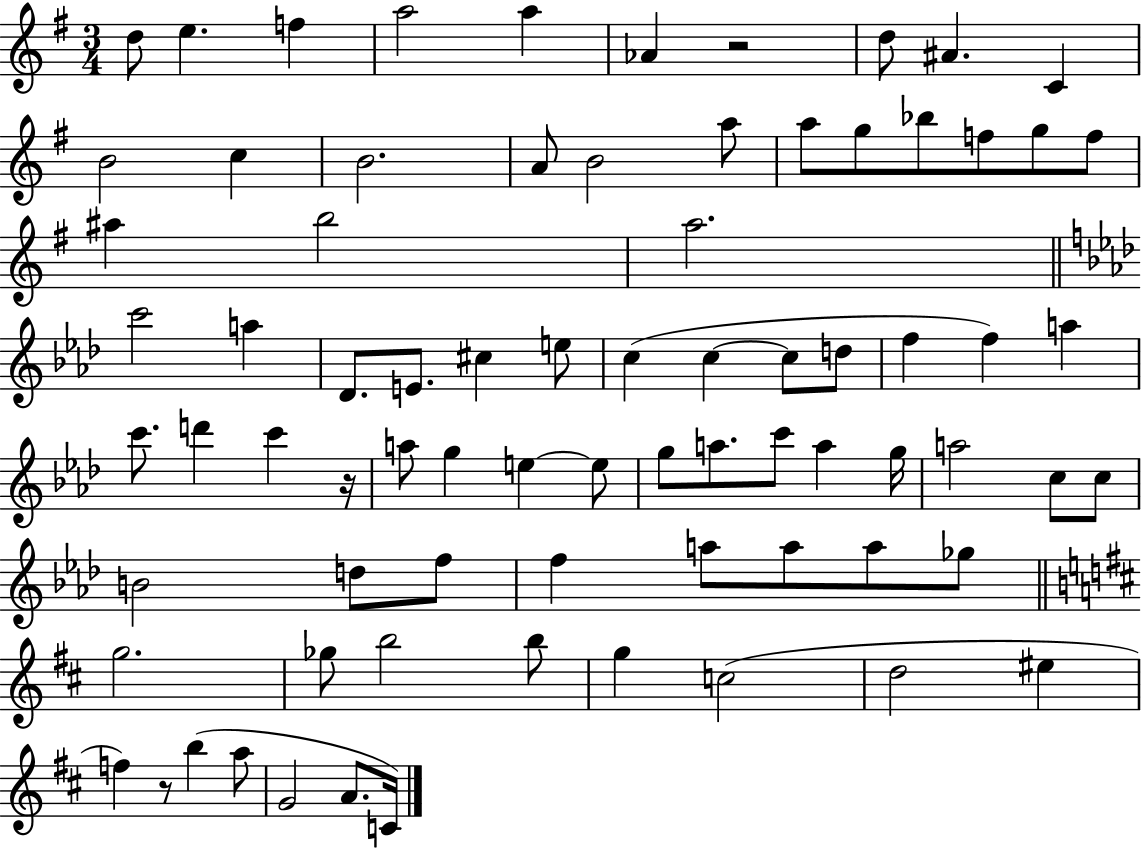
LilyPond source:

{
  \clef treble
  \numericTimeSignature
  \time 3/4
  \key g \major
  d''8 e''4. f''4 | a''2 a''4 | aes'4 r2 | d''8 ais'4. c'4 | \break b'2 c''4 | b'2. | a'8 b'2 a''8 | a''8 g''8 bes''8 f''8 g''8 f''8 | \break ais''4 b''2 | a''2. | \bar "||" \break \key aes \major c'''2 a''4 | des'8. e'8. cis''4 e''8 | c''4( c''4~ c''8 d''8 | f''4 f''4) a''4 | \break c'''8. d'''4 c'''4 r16 | a''8 g''4 e''4~ e''8 | g''8 a''8. c'''8 a''4 g''16 | a''2 c''8 c''8 | \break b'2 d''8 f''8 | f''4 a''8 a''8 a''8 ges''8 | \bar "||" \break \key d \major g''2. | ges''8 b''2 b''8 | g''4 c''2( | d''2 eis''4 | \break f''4) r8 b''4( a''8 | g'2 a'8. c'16) | \bar "|."
}